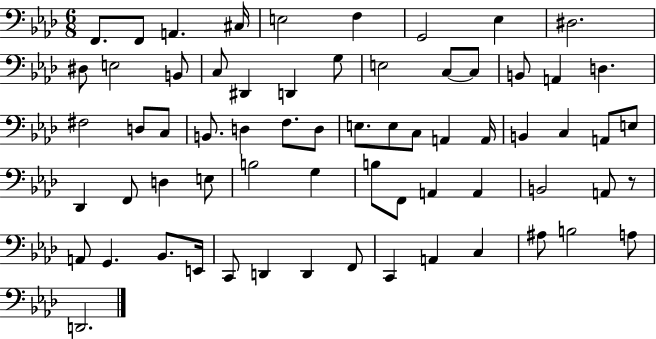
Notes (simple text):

F2/e. F2/e A2/q. C#3/s E3/h F3/q G2/h Eb3/q D#3/h. D#3/e E3/h B2/e C3/e D#2/q D2/q G3/e E3/h C3/e C3/e B2/e A2/q D3/q. F#3/h D3/e C3/e B2/e. D3/q F3/e. D3/e E3/e. E3/e C3/e A2/q A2/s B2/q C3/q A2/e E3/e Db2/q F2/e D3/q E3/e B3/h G3/q B3/e F2/e A2/q A2/q B2/h A2/e R/e A2/e G2/q. Bb2/e. E2/s C2/e D2/q D2/q F2/e C2/q A2/q C3/q A#3/e B3/h A3/e D2/h.